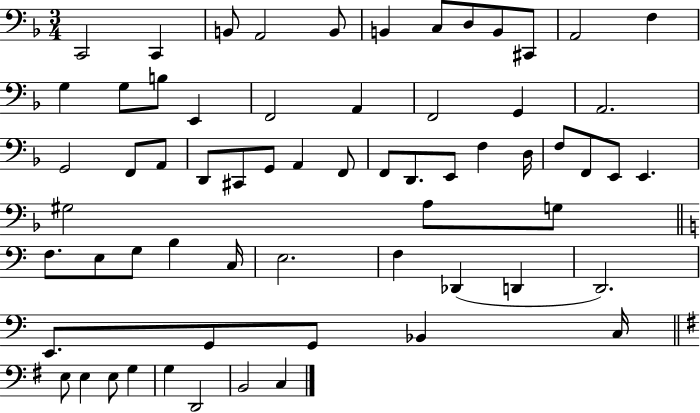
X:1
T:
M:3/4
L:1/8
K:F clef=bass
C,,4 C,,2 | =B,, A,,4 =B,, | =B,,2 C, D, =B,, ^C,, | A,,4 F,2 |
G,2 G, =B, E,,2 | F,,4 A,,2 | F,,4 G,,2 | A,,6 |
G,,4 F,, A,, | D,, ^C,, G,, A,,2 F,, | F,, D,,3/2 E,, F,2 D,/2 | F, F,, E,, E,,3 |
^G,4 A, =G, ||
K:C clef=bass
F,3/2 E, G, B,2 C,/2 | E,6 | F,2 (_D,,2 =D,,2 | D,,6) |
E,,3/2 G,, G,, _B,,2 C,/2 ||
K:G clef=bass
E, E,2 E, G,2 | G,2 D,,4 | B,,4 C,2 |]